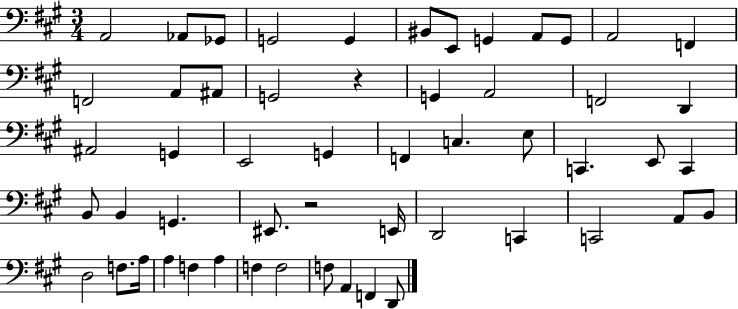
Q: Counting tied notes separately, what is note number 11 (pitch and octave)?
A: A2